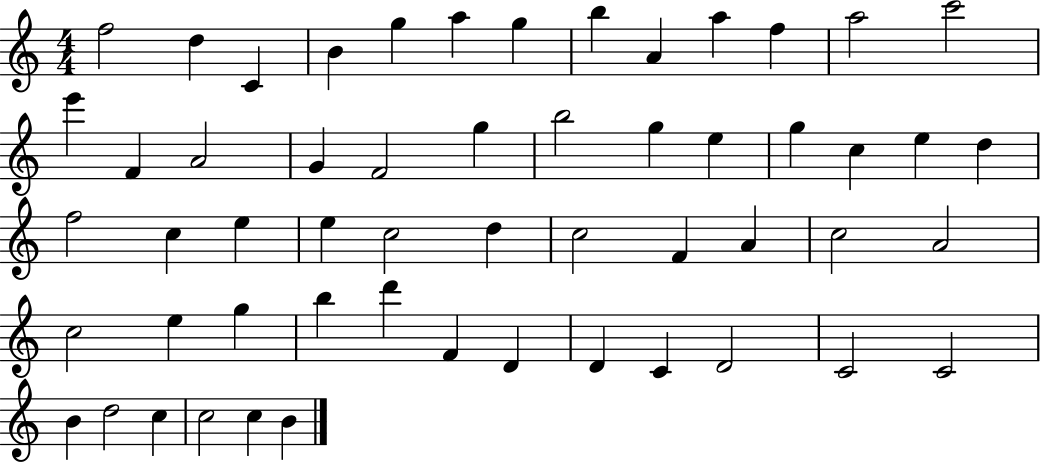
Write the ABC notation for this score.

X:1
T:
M:4/4
L:1/8
K:C
f4 d2 C2 | B2 g2 a2 g2 | b2 A2 a2 f2 | a4 c'4 |
e'2 F2 A4 | G2 F4 g2 | b4 g2 e2 | g2 c2 e2 d2 |
f4 c2 e2 | e2 c4 d2 | c4 F2 A2 | c4 A4 |
c4 e2 g2 | b2 d'2 F2 D2 | D2 C2 D4 | C4 C4 |
B2 d4 c2 | c4 c2 B2 |]